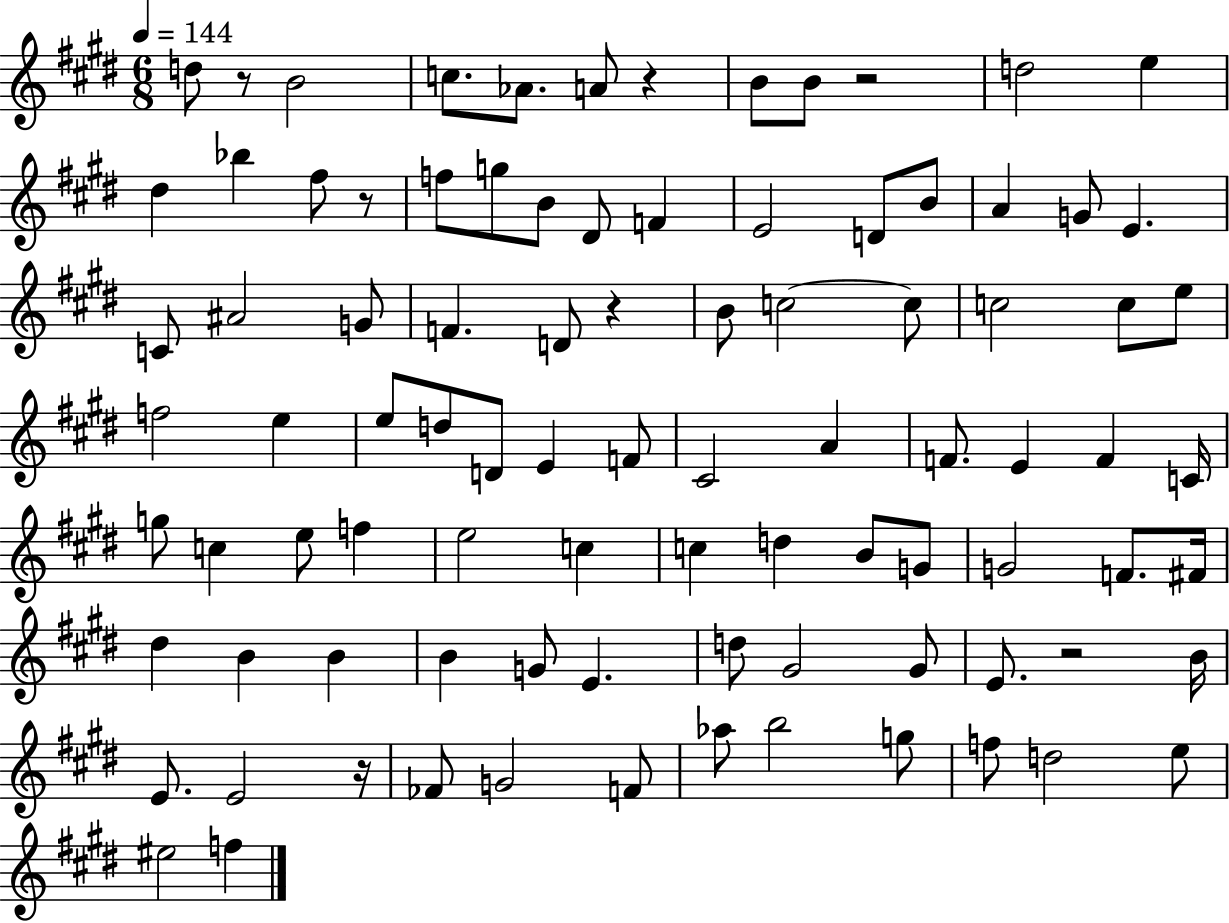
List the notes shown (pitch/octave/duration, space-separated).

D5/e R/e B4/h C5/e. Ab4/e. A4/e R/q B4/e B4/e R/h D5/h E5/q D#5/q Bb5/q F#5/e R/e F5/e G5/e B4/e D#4/e F4/q E4/h D4/e B4/e A4/q G4/e E4/q. C4/e A#4/h G4/e F4/q. D4/e R/q B4/e C5/h C5/e C5/h C5/e E5/e F5/h E5/q E5/e D5/e D4/e E4/q F4/e C#4/h A4/q F4/e. E4/q F4/q C4/s G5/e C5/q E5/e F5/q E5/h C5/q C5/q D5/q B4/e G4/e G4/h F4/e. F#4/s D#5/q B4/q B4/q B4/q G4/e E4/q. D5/e G#4/h G#4/e E4/e. R/h B4/s E4/e. E4/h R/s Fb4/e G4/h F4/e Ab5/e B5/h G5/e F5/e D5/h E5/e E#5/h F5/q